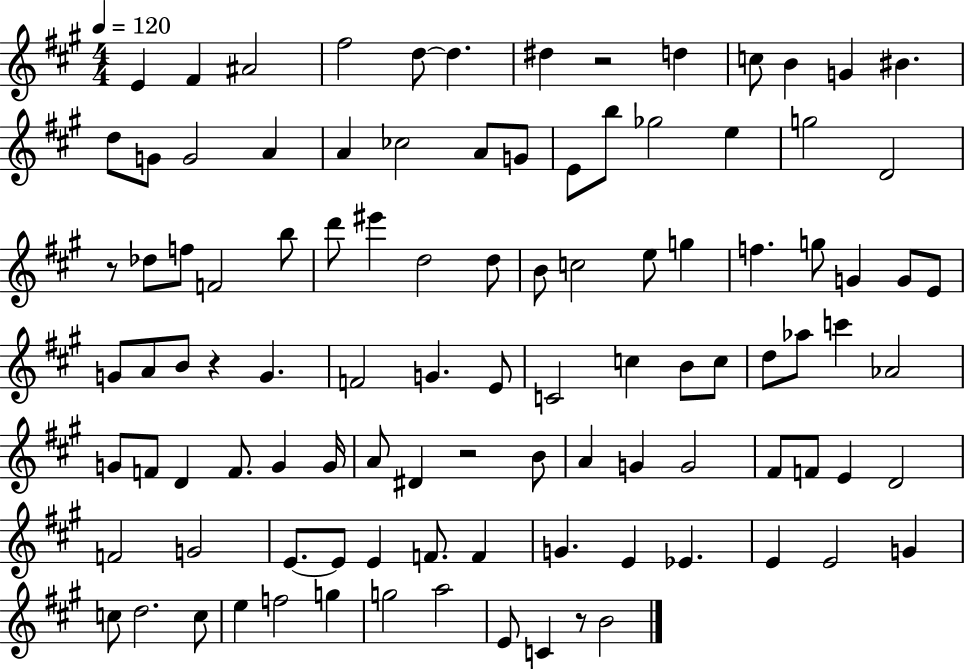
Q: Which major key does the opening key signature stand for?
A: A major